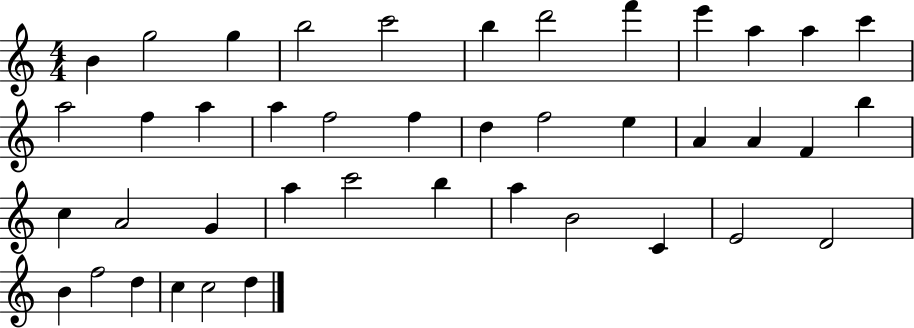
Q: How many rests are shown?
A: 0